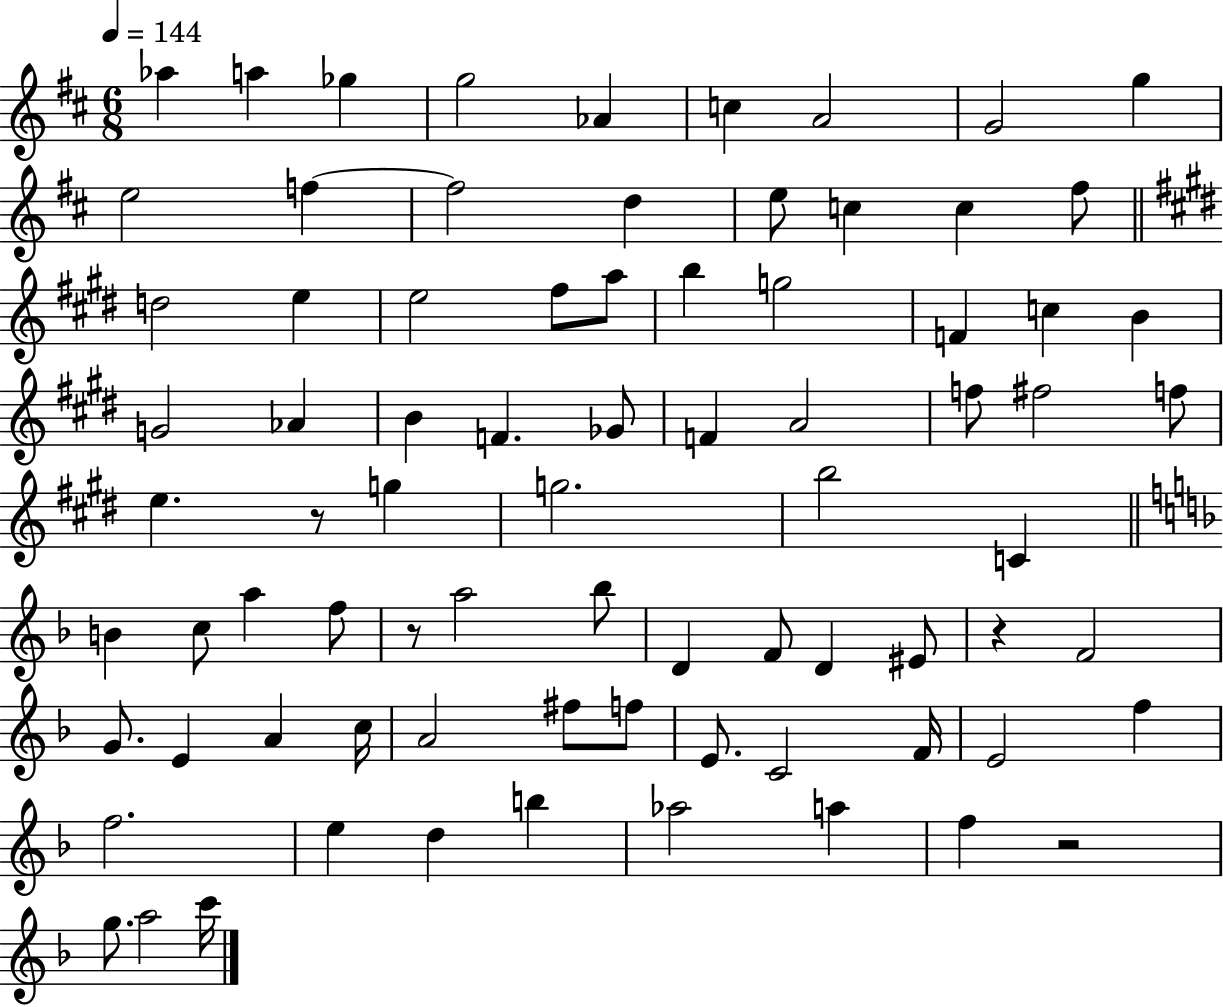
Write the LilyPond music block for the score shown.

{
  \clef treble
  \numericTimeSignature
  \time 6/8
  \key d \major
  \tempo 4 = 144
  aes''4 a''4 ges''4 | g''2 aes'4 | c''4 a'2 | g'2 g''4 | \break e''2 f''4~ | f''2 d''4 | e''8 c''4 c''4 fis''8 | \bar "||" \break \key e \major d''2 e''4 | e''2 fis''8 a''8 | b''4 g''2 | f'4 c''4 b'4 | \break g'2 aes'4 | b'4 f'4. ges'8 | f'4 a'2 | f''8 fis''2 f''8 | \break e''4. r8 g''4 | g''2. | b''2 c'4 | \bar "||" \break \key d \minor b'4 c''8 a''4 f''8 | r8 a''2 bes''8 | d'4 f'8 d'4 eis'8 | r4 f'2 | \break g'8. e'4 a'4 c''16 | a'2 fis''8 f''8 | e'8. c'2 f'16 | e'2 f''4 | \break f''2. | e''4 d''4 b''4 | aes''2 a''4 | f''4 r2 | \break g''8. a''2 c'''16 | \bar "|."
}